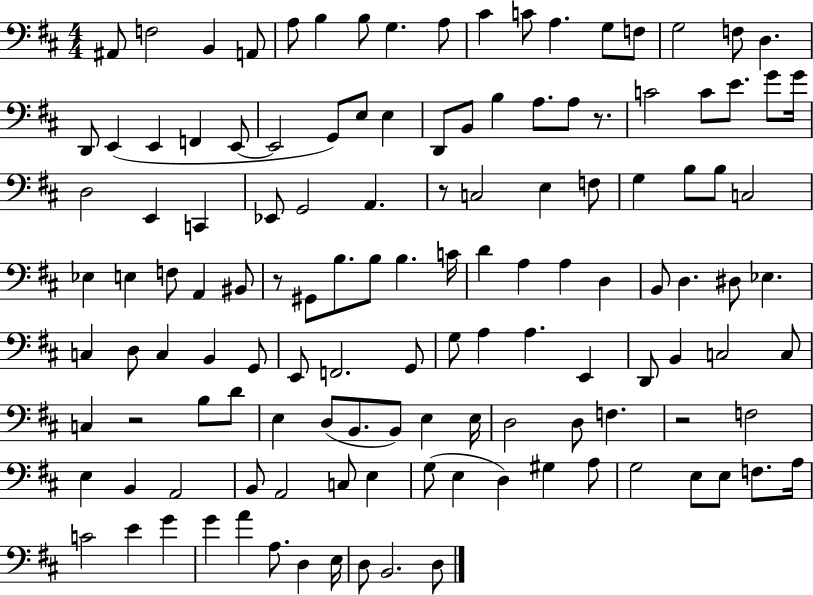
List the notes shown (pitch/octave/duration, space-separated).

A#2/e F3/h B2/q A2/e A3/e B3/q B3/e G3/q. A3/e C#4/q C4/e A3/q. G3/e F3/e G3/h F3/e D3/q. D2/e E2/q E2/q F2/q E2/e E2/h G2/e E3/e E3/q D2/e B2/e B3/q A3/e. A3/e R/e. C4/h C4/e E4/e. G4/e G4/s D3/h E2/q C2/q Eb2/e G2/h A2/q. R/e C3/h E3/q F3/e G3/q B3/e B3/e C3/h Eb3/q E3/q F3/e A2/q B#2/e R/e G#2/e B3/e. B3/e B3/q. C4/s D4/q A3/q A3/q D3/q B2/e D3/q. D#3/e Eb3/q. C3/q D3/e C3/q B2/q G2/e E2/e F2/h. G2/e G3/e A3/q A3/q. E2/q D2/e B2/q C3/h C3/e C3/q R/h B3/e D4/e E3/q D3/e B2/e. B2/e E3/q E3/s D3/h D3/e F3/q. R/h F3/h E3/q B2/q A2/h B2/e A2/h C3/e E3/q G3/e E3/q D3/q G#3/q A3/e G3/h E3/e E3/e F3/e. A3/s C4/h E4/q G4/q G4/q A4/q A3/e. D3/q E3/s D3/e B2/h. D3/e